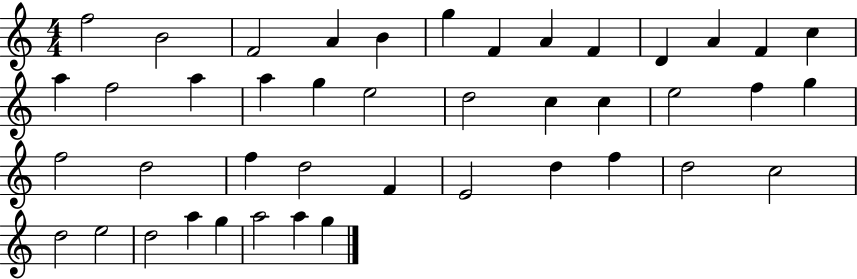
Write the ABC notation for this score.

X:1
T:
M:4/4
L:1/8
K:C
f4 B4 | F4 A2 B2 | g2 F2 A2 F2 | D2 A2 F2 c2 |
a2 f4 a2 | a2 g2 e4 | d4 c2 c2 | e4 f2 g2 |
f4 d4 | f2 d4 F2 | E4 d2 f2 | d4 c4 |
d4 e4 | d4 a2 g2 | a4 a2 g2 |]